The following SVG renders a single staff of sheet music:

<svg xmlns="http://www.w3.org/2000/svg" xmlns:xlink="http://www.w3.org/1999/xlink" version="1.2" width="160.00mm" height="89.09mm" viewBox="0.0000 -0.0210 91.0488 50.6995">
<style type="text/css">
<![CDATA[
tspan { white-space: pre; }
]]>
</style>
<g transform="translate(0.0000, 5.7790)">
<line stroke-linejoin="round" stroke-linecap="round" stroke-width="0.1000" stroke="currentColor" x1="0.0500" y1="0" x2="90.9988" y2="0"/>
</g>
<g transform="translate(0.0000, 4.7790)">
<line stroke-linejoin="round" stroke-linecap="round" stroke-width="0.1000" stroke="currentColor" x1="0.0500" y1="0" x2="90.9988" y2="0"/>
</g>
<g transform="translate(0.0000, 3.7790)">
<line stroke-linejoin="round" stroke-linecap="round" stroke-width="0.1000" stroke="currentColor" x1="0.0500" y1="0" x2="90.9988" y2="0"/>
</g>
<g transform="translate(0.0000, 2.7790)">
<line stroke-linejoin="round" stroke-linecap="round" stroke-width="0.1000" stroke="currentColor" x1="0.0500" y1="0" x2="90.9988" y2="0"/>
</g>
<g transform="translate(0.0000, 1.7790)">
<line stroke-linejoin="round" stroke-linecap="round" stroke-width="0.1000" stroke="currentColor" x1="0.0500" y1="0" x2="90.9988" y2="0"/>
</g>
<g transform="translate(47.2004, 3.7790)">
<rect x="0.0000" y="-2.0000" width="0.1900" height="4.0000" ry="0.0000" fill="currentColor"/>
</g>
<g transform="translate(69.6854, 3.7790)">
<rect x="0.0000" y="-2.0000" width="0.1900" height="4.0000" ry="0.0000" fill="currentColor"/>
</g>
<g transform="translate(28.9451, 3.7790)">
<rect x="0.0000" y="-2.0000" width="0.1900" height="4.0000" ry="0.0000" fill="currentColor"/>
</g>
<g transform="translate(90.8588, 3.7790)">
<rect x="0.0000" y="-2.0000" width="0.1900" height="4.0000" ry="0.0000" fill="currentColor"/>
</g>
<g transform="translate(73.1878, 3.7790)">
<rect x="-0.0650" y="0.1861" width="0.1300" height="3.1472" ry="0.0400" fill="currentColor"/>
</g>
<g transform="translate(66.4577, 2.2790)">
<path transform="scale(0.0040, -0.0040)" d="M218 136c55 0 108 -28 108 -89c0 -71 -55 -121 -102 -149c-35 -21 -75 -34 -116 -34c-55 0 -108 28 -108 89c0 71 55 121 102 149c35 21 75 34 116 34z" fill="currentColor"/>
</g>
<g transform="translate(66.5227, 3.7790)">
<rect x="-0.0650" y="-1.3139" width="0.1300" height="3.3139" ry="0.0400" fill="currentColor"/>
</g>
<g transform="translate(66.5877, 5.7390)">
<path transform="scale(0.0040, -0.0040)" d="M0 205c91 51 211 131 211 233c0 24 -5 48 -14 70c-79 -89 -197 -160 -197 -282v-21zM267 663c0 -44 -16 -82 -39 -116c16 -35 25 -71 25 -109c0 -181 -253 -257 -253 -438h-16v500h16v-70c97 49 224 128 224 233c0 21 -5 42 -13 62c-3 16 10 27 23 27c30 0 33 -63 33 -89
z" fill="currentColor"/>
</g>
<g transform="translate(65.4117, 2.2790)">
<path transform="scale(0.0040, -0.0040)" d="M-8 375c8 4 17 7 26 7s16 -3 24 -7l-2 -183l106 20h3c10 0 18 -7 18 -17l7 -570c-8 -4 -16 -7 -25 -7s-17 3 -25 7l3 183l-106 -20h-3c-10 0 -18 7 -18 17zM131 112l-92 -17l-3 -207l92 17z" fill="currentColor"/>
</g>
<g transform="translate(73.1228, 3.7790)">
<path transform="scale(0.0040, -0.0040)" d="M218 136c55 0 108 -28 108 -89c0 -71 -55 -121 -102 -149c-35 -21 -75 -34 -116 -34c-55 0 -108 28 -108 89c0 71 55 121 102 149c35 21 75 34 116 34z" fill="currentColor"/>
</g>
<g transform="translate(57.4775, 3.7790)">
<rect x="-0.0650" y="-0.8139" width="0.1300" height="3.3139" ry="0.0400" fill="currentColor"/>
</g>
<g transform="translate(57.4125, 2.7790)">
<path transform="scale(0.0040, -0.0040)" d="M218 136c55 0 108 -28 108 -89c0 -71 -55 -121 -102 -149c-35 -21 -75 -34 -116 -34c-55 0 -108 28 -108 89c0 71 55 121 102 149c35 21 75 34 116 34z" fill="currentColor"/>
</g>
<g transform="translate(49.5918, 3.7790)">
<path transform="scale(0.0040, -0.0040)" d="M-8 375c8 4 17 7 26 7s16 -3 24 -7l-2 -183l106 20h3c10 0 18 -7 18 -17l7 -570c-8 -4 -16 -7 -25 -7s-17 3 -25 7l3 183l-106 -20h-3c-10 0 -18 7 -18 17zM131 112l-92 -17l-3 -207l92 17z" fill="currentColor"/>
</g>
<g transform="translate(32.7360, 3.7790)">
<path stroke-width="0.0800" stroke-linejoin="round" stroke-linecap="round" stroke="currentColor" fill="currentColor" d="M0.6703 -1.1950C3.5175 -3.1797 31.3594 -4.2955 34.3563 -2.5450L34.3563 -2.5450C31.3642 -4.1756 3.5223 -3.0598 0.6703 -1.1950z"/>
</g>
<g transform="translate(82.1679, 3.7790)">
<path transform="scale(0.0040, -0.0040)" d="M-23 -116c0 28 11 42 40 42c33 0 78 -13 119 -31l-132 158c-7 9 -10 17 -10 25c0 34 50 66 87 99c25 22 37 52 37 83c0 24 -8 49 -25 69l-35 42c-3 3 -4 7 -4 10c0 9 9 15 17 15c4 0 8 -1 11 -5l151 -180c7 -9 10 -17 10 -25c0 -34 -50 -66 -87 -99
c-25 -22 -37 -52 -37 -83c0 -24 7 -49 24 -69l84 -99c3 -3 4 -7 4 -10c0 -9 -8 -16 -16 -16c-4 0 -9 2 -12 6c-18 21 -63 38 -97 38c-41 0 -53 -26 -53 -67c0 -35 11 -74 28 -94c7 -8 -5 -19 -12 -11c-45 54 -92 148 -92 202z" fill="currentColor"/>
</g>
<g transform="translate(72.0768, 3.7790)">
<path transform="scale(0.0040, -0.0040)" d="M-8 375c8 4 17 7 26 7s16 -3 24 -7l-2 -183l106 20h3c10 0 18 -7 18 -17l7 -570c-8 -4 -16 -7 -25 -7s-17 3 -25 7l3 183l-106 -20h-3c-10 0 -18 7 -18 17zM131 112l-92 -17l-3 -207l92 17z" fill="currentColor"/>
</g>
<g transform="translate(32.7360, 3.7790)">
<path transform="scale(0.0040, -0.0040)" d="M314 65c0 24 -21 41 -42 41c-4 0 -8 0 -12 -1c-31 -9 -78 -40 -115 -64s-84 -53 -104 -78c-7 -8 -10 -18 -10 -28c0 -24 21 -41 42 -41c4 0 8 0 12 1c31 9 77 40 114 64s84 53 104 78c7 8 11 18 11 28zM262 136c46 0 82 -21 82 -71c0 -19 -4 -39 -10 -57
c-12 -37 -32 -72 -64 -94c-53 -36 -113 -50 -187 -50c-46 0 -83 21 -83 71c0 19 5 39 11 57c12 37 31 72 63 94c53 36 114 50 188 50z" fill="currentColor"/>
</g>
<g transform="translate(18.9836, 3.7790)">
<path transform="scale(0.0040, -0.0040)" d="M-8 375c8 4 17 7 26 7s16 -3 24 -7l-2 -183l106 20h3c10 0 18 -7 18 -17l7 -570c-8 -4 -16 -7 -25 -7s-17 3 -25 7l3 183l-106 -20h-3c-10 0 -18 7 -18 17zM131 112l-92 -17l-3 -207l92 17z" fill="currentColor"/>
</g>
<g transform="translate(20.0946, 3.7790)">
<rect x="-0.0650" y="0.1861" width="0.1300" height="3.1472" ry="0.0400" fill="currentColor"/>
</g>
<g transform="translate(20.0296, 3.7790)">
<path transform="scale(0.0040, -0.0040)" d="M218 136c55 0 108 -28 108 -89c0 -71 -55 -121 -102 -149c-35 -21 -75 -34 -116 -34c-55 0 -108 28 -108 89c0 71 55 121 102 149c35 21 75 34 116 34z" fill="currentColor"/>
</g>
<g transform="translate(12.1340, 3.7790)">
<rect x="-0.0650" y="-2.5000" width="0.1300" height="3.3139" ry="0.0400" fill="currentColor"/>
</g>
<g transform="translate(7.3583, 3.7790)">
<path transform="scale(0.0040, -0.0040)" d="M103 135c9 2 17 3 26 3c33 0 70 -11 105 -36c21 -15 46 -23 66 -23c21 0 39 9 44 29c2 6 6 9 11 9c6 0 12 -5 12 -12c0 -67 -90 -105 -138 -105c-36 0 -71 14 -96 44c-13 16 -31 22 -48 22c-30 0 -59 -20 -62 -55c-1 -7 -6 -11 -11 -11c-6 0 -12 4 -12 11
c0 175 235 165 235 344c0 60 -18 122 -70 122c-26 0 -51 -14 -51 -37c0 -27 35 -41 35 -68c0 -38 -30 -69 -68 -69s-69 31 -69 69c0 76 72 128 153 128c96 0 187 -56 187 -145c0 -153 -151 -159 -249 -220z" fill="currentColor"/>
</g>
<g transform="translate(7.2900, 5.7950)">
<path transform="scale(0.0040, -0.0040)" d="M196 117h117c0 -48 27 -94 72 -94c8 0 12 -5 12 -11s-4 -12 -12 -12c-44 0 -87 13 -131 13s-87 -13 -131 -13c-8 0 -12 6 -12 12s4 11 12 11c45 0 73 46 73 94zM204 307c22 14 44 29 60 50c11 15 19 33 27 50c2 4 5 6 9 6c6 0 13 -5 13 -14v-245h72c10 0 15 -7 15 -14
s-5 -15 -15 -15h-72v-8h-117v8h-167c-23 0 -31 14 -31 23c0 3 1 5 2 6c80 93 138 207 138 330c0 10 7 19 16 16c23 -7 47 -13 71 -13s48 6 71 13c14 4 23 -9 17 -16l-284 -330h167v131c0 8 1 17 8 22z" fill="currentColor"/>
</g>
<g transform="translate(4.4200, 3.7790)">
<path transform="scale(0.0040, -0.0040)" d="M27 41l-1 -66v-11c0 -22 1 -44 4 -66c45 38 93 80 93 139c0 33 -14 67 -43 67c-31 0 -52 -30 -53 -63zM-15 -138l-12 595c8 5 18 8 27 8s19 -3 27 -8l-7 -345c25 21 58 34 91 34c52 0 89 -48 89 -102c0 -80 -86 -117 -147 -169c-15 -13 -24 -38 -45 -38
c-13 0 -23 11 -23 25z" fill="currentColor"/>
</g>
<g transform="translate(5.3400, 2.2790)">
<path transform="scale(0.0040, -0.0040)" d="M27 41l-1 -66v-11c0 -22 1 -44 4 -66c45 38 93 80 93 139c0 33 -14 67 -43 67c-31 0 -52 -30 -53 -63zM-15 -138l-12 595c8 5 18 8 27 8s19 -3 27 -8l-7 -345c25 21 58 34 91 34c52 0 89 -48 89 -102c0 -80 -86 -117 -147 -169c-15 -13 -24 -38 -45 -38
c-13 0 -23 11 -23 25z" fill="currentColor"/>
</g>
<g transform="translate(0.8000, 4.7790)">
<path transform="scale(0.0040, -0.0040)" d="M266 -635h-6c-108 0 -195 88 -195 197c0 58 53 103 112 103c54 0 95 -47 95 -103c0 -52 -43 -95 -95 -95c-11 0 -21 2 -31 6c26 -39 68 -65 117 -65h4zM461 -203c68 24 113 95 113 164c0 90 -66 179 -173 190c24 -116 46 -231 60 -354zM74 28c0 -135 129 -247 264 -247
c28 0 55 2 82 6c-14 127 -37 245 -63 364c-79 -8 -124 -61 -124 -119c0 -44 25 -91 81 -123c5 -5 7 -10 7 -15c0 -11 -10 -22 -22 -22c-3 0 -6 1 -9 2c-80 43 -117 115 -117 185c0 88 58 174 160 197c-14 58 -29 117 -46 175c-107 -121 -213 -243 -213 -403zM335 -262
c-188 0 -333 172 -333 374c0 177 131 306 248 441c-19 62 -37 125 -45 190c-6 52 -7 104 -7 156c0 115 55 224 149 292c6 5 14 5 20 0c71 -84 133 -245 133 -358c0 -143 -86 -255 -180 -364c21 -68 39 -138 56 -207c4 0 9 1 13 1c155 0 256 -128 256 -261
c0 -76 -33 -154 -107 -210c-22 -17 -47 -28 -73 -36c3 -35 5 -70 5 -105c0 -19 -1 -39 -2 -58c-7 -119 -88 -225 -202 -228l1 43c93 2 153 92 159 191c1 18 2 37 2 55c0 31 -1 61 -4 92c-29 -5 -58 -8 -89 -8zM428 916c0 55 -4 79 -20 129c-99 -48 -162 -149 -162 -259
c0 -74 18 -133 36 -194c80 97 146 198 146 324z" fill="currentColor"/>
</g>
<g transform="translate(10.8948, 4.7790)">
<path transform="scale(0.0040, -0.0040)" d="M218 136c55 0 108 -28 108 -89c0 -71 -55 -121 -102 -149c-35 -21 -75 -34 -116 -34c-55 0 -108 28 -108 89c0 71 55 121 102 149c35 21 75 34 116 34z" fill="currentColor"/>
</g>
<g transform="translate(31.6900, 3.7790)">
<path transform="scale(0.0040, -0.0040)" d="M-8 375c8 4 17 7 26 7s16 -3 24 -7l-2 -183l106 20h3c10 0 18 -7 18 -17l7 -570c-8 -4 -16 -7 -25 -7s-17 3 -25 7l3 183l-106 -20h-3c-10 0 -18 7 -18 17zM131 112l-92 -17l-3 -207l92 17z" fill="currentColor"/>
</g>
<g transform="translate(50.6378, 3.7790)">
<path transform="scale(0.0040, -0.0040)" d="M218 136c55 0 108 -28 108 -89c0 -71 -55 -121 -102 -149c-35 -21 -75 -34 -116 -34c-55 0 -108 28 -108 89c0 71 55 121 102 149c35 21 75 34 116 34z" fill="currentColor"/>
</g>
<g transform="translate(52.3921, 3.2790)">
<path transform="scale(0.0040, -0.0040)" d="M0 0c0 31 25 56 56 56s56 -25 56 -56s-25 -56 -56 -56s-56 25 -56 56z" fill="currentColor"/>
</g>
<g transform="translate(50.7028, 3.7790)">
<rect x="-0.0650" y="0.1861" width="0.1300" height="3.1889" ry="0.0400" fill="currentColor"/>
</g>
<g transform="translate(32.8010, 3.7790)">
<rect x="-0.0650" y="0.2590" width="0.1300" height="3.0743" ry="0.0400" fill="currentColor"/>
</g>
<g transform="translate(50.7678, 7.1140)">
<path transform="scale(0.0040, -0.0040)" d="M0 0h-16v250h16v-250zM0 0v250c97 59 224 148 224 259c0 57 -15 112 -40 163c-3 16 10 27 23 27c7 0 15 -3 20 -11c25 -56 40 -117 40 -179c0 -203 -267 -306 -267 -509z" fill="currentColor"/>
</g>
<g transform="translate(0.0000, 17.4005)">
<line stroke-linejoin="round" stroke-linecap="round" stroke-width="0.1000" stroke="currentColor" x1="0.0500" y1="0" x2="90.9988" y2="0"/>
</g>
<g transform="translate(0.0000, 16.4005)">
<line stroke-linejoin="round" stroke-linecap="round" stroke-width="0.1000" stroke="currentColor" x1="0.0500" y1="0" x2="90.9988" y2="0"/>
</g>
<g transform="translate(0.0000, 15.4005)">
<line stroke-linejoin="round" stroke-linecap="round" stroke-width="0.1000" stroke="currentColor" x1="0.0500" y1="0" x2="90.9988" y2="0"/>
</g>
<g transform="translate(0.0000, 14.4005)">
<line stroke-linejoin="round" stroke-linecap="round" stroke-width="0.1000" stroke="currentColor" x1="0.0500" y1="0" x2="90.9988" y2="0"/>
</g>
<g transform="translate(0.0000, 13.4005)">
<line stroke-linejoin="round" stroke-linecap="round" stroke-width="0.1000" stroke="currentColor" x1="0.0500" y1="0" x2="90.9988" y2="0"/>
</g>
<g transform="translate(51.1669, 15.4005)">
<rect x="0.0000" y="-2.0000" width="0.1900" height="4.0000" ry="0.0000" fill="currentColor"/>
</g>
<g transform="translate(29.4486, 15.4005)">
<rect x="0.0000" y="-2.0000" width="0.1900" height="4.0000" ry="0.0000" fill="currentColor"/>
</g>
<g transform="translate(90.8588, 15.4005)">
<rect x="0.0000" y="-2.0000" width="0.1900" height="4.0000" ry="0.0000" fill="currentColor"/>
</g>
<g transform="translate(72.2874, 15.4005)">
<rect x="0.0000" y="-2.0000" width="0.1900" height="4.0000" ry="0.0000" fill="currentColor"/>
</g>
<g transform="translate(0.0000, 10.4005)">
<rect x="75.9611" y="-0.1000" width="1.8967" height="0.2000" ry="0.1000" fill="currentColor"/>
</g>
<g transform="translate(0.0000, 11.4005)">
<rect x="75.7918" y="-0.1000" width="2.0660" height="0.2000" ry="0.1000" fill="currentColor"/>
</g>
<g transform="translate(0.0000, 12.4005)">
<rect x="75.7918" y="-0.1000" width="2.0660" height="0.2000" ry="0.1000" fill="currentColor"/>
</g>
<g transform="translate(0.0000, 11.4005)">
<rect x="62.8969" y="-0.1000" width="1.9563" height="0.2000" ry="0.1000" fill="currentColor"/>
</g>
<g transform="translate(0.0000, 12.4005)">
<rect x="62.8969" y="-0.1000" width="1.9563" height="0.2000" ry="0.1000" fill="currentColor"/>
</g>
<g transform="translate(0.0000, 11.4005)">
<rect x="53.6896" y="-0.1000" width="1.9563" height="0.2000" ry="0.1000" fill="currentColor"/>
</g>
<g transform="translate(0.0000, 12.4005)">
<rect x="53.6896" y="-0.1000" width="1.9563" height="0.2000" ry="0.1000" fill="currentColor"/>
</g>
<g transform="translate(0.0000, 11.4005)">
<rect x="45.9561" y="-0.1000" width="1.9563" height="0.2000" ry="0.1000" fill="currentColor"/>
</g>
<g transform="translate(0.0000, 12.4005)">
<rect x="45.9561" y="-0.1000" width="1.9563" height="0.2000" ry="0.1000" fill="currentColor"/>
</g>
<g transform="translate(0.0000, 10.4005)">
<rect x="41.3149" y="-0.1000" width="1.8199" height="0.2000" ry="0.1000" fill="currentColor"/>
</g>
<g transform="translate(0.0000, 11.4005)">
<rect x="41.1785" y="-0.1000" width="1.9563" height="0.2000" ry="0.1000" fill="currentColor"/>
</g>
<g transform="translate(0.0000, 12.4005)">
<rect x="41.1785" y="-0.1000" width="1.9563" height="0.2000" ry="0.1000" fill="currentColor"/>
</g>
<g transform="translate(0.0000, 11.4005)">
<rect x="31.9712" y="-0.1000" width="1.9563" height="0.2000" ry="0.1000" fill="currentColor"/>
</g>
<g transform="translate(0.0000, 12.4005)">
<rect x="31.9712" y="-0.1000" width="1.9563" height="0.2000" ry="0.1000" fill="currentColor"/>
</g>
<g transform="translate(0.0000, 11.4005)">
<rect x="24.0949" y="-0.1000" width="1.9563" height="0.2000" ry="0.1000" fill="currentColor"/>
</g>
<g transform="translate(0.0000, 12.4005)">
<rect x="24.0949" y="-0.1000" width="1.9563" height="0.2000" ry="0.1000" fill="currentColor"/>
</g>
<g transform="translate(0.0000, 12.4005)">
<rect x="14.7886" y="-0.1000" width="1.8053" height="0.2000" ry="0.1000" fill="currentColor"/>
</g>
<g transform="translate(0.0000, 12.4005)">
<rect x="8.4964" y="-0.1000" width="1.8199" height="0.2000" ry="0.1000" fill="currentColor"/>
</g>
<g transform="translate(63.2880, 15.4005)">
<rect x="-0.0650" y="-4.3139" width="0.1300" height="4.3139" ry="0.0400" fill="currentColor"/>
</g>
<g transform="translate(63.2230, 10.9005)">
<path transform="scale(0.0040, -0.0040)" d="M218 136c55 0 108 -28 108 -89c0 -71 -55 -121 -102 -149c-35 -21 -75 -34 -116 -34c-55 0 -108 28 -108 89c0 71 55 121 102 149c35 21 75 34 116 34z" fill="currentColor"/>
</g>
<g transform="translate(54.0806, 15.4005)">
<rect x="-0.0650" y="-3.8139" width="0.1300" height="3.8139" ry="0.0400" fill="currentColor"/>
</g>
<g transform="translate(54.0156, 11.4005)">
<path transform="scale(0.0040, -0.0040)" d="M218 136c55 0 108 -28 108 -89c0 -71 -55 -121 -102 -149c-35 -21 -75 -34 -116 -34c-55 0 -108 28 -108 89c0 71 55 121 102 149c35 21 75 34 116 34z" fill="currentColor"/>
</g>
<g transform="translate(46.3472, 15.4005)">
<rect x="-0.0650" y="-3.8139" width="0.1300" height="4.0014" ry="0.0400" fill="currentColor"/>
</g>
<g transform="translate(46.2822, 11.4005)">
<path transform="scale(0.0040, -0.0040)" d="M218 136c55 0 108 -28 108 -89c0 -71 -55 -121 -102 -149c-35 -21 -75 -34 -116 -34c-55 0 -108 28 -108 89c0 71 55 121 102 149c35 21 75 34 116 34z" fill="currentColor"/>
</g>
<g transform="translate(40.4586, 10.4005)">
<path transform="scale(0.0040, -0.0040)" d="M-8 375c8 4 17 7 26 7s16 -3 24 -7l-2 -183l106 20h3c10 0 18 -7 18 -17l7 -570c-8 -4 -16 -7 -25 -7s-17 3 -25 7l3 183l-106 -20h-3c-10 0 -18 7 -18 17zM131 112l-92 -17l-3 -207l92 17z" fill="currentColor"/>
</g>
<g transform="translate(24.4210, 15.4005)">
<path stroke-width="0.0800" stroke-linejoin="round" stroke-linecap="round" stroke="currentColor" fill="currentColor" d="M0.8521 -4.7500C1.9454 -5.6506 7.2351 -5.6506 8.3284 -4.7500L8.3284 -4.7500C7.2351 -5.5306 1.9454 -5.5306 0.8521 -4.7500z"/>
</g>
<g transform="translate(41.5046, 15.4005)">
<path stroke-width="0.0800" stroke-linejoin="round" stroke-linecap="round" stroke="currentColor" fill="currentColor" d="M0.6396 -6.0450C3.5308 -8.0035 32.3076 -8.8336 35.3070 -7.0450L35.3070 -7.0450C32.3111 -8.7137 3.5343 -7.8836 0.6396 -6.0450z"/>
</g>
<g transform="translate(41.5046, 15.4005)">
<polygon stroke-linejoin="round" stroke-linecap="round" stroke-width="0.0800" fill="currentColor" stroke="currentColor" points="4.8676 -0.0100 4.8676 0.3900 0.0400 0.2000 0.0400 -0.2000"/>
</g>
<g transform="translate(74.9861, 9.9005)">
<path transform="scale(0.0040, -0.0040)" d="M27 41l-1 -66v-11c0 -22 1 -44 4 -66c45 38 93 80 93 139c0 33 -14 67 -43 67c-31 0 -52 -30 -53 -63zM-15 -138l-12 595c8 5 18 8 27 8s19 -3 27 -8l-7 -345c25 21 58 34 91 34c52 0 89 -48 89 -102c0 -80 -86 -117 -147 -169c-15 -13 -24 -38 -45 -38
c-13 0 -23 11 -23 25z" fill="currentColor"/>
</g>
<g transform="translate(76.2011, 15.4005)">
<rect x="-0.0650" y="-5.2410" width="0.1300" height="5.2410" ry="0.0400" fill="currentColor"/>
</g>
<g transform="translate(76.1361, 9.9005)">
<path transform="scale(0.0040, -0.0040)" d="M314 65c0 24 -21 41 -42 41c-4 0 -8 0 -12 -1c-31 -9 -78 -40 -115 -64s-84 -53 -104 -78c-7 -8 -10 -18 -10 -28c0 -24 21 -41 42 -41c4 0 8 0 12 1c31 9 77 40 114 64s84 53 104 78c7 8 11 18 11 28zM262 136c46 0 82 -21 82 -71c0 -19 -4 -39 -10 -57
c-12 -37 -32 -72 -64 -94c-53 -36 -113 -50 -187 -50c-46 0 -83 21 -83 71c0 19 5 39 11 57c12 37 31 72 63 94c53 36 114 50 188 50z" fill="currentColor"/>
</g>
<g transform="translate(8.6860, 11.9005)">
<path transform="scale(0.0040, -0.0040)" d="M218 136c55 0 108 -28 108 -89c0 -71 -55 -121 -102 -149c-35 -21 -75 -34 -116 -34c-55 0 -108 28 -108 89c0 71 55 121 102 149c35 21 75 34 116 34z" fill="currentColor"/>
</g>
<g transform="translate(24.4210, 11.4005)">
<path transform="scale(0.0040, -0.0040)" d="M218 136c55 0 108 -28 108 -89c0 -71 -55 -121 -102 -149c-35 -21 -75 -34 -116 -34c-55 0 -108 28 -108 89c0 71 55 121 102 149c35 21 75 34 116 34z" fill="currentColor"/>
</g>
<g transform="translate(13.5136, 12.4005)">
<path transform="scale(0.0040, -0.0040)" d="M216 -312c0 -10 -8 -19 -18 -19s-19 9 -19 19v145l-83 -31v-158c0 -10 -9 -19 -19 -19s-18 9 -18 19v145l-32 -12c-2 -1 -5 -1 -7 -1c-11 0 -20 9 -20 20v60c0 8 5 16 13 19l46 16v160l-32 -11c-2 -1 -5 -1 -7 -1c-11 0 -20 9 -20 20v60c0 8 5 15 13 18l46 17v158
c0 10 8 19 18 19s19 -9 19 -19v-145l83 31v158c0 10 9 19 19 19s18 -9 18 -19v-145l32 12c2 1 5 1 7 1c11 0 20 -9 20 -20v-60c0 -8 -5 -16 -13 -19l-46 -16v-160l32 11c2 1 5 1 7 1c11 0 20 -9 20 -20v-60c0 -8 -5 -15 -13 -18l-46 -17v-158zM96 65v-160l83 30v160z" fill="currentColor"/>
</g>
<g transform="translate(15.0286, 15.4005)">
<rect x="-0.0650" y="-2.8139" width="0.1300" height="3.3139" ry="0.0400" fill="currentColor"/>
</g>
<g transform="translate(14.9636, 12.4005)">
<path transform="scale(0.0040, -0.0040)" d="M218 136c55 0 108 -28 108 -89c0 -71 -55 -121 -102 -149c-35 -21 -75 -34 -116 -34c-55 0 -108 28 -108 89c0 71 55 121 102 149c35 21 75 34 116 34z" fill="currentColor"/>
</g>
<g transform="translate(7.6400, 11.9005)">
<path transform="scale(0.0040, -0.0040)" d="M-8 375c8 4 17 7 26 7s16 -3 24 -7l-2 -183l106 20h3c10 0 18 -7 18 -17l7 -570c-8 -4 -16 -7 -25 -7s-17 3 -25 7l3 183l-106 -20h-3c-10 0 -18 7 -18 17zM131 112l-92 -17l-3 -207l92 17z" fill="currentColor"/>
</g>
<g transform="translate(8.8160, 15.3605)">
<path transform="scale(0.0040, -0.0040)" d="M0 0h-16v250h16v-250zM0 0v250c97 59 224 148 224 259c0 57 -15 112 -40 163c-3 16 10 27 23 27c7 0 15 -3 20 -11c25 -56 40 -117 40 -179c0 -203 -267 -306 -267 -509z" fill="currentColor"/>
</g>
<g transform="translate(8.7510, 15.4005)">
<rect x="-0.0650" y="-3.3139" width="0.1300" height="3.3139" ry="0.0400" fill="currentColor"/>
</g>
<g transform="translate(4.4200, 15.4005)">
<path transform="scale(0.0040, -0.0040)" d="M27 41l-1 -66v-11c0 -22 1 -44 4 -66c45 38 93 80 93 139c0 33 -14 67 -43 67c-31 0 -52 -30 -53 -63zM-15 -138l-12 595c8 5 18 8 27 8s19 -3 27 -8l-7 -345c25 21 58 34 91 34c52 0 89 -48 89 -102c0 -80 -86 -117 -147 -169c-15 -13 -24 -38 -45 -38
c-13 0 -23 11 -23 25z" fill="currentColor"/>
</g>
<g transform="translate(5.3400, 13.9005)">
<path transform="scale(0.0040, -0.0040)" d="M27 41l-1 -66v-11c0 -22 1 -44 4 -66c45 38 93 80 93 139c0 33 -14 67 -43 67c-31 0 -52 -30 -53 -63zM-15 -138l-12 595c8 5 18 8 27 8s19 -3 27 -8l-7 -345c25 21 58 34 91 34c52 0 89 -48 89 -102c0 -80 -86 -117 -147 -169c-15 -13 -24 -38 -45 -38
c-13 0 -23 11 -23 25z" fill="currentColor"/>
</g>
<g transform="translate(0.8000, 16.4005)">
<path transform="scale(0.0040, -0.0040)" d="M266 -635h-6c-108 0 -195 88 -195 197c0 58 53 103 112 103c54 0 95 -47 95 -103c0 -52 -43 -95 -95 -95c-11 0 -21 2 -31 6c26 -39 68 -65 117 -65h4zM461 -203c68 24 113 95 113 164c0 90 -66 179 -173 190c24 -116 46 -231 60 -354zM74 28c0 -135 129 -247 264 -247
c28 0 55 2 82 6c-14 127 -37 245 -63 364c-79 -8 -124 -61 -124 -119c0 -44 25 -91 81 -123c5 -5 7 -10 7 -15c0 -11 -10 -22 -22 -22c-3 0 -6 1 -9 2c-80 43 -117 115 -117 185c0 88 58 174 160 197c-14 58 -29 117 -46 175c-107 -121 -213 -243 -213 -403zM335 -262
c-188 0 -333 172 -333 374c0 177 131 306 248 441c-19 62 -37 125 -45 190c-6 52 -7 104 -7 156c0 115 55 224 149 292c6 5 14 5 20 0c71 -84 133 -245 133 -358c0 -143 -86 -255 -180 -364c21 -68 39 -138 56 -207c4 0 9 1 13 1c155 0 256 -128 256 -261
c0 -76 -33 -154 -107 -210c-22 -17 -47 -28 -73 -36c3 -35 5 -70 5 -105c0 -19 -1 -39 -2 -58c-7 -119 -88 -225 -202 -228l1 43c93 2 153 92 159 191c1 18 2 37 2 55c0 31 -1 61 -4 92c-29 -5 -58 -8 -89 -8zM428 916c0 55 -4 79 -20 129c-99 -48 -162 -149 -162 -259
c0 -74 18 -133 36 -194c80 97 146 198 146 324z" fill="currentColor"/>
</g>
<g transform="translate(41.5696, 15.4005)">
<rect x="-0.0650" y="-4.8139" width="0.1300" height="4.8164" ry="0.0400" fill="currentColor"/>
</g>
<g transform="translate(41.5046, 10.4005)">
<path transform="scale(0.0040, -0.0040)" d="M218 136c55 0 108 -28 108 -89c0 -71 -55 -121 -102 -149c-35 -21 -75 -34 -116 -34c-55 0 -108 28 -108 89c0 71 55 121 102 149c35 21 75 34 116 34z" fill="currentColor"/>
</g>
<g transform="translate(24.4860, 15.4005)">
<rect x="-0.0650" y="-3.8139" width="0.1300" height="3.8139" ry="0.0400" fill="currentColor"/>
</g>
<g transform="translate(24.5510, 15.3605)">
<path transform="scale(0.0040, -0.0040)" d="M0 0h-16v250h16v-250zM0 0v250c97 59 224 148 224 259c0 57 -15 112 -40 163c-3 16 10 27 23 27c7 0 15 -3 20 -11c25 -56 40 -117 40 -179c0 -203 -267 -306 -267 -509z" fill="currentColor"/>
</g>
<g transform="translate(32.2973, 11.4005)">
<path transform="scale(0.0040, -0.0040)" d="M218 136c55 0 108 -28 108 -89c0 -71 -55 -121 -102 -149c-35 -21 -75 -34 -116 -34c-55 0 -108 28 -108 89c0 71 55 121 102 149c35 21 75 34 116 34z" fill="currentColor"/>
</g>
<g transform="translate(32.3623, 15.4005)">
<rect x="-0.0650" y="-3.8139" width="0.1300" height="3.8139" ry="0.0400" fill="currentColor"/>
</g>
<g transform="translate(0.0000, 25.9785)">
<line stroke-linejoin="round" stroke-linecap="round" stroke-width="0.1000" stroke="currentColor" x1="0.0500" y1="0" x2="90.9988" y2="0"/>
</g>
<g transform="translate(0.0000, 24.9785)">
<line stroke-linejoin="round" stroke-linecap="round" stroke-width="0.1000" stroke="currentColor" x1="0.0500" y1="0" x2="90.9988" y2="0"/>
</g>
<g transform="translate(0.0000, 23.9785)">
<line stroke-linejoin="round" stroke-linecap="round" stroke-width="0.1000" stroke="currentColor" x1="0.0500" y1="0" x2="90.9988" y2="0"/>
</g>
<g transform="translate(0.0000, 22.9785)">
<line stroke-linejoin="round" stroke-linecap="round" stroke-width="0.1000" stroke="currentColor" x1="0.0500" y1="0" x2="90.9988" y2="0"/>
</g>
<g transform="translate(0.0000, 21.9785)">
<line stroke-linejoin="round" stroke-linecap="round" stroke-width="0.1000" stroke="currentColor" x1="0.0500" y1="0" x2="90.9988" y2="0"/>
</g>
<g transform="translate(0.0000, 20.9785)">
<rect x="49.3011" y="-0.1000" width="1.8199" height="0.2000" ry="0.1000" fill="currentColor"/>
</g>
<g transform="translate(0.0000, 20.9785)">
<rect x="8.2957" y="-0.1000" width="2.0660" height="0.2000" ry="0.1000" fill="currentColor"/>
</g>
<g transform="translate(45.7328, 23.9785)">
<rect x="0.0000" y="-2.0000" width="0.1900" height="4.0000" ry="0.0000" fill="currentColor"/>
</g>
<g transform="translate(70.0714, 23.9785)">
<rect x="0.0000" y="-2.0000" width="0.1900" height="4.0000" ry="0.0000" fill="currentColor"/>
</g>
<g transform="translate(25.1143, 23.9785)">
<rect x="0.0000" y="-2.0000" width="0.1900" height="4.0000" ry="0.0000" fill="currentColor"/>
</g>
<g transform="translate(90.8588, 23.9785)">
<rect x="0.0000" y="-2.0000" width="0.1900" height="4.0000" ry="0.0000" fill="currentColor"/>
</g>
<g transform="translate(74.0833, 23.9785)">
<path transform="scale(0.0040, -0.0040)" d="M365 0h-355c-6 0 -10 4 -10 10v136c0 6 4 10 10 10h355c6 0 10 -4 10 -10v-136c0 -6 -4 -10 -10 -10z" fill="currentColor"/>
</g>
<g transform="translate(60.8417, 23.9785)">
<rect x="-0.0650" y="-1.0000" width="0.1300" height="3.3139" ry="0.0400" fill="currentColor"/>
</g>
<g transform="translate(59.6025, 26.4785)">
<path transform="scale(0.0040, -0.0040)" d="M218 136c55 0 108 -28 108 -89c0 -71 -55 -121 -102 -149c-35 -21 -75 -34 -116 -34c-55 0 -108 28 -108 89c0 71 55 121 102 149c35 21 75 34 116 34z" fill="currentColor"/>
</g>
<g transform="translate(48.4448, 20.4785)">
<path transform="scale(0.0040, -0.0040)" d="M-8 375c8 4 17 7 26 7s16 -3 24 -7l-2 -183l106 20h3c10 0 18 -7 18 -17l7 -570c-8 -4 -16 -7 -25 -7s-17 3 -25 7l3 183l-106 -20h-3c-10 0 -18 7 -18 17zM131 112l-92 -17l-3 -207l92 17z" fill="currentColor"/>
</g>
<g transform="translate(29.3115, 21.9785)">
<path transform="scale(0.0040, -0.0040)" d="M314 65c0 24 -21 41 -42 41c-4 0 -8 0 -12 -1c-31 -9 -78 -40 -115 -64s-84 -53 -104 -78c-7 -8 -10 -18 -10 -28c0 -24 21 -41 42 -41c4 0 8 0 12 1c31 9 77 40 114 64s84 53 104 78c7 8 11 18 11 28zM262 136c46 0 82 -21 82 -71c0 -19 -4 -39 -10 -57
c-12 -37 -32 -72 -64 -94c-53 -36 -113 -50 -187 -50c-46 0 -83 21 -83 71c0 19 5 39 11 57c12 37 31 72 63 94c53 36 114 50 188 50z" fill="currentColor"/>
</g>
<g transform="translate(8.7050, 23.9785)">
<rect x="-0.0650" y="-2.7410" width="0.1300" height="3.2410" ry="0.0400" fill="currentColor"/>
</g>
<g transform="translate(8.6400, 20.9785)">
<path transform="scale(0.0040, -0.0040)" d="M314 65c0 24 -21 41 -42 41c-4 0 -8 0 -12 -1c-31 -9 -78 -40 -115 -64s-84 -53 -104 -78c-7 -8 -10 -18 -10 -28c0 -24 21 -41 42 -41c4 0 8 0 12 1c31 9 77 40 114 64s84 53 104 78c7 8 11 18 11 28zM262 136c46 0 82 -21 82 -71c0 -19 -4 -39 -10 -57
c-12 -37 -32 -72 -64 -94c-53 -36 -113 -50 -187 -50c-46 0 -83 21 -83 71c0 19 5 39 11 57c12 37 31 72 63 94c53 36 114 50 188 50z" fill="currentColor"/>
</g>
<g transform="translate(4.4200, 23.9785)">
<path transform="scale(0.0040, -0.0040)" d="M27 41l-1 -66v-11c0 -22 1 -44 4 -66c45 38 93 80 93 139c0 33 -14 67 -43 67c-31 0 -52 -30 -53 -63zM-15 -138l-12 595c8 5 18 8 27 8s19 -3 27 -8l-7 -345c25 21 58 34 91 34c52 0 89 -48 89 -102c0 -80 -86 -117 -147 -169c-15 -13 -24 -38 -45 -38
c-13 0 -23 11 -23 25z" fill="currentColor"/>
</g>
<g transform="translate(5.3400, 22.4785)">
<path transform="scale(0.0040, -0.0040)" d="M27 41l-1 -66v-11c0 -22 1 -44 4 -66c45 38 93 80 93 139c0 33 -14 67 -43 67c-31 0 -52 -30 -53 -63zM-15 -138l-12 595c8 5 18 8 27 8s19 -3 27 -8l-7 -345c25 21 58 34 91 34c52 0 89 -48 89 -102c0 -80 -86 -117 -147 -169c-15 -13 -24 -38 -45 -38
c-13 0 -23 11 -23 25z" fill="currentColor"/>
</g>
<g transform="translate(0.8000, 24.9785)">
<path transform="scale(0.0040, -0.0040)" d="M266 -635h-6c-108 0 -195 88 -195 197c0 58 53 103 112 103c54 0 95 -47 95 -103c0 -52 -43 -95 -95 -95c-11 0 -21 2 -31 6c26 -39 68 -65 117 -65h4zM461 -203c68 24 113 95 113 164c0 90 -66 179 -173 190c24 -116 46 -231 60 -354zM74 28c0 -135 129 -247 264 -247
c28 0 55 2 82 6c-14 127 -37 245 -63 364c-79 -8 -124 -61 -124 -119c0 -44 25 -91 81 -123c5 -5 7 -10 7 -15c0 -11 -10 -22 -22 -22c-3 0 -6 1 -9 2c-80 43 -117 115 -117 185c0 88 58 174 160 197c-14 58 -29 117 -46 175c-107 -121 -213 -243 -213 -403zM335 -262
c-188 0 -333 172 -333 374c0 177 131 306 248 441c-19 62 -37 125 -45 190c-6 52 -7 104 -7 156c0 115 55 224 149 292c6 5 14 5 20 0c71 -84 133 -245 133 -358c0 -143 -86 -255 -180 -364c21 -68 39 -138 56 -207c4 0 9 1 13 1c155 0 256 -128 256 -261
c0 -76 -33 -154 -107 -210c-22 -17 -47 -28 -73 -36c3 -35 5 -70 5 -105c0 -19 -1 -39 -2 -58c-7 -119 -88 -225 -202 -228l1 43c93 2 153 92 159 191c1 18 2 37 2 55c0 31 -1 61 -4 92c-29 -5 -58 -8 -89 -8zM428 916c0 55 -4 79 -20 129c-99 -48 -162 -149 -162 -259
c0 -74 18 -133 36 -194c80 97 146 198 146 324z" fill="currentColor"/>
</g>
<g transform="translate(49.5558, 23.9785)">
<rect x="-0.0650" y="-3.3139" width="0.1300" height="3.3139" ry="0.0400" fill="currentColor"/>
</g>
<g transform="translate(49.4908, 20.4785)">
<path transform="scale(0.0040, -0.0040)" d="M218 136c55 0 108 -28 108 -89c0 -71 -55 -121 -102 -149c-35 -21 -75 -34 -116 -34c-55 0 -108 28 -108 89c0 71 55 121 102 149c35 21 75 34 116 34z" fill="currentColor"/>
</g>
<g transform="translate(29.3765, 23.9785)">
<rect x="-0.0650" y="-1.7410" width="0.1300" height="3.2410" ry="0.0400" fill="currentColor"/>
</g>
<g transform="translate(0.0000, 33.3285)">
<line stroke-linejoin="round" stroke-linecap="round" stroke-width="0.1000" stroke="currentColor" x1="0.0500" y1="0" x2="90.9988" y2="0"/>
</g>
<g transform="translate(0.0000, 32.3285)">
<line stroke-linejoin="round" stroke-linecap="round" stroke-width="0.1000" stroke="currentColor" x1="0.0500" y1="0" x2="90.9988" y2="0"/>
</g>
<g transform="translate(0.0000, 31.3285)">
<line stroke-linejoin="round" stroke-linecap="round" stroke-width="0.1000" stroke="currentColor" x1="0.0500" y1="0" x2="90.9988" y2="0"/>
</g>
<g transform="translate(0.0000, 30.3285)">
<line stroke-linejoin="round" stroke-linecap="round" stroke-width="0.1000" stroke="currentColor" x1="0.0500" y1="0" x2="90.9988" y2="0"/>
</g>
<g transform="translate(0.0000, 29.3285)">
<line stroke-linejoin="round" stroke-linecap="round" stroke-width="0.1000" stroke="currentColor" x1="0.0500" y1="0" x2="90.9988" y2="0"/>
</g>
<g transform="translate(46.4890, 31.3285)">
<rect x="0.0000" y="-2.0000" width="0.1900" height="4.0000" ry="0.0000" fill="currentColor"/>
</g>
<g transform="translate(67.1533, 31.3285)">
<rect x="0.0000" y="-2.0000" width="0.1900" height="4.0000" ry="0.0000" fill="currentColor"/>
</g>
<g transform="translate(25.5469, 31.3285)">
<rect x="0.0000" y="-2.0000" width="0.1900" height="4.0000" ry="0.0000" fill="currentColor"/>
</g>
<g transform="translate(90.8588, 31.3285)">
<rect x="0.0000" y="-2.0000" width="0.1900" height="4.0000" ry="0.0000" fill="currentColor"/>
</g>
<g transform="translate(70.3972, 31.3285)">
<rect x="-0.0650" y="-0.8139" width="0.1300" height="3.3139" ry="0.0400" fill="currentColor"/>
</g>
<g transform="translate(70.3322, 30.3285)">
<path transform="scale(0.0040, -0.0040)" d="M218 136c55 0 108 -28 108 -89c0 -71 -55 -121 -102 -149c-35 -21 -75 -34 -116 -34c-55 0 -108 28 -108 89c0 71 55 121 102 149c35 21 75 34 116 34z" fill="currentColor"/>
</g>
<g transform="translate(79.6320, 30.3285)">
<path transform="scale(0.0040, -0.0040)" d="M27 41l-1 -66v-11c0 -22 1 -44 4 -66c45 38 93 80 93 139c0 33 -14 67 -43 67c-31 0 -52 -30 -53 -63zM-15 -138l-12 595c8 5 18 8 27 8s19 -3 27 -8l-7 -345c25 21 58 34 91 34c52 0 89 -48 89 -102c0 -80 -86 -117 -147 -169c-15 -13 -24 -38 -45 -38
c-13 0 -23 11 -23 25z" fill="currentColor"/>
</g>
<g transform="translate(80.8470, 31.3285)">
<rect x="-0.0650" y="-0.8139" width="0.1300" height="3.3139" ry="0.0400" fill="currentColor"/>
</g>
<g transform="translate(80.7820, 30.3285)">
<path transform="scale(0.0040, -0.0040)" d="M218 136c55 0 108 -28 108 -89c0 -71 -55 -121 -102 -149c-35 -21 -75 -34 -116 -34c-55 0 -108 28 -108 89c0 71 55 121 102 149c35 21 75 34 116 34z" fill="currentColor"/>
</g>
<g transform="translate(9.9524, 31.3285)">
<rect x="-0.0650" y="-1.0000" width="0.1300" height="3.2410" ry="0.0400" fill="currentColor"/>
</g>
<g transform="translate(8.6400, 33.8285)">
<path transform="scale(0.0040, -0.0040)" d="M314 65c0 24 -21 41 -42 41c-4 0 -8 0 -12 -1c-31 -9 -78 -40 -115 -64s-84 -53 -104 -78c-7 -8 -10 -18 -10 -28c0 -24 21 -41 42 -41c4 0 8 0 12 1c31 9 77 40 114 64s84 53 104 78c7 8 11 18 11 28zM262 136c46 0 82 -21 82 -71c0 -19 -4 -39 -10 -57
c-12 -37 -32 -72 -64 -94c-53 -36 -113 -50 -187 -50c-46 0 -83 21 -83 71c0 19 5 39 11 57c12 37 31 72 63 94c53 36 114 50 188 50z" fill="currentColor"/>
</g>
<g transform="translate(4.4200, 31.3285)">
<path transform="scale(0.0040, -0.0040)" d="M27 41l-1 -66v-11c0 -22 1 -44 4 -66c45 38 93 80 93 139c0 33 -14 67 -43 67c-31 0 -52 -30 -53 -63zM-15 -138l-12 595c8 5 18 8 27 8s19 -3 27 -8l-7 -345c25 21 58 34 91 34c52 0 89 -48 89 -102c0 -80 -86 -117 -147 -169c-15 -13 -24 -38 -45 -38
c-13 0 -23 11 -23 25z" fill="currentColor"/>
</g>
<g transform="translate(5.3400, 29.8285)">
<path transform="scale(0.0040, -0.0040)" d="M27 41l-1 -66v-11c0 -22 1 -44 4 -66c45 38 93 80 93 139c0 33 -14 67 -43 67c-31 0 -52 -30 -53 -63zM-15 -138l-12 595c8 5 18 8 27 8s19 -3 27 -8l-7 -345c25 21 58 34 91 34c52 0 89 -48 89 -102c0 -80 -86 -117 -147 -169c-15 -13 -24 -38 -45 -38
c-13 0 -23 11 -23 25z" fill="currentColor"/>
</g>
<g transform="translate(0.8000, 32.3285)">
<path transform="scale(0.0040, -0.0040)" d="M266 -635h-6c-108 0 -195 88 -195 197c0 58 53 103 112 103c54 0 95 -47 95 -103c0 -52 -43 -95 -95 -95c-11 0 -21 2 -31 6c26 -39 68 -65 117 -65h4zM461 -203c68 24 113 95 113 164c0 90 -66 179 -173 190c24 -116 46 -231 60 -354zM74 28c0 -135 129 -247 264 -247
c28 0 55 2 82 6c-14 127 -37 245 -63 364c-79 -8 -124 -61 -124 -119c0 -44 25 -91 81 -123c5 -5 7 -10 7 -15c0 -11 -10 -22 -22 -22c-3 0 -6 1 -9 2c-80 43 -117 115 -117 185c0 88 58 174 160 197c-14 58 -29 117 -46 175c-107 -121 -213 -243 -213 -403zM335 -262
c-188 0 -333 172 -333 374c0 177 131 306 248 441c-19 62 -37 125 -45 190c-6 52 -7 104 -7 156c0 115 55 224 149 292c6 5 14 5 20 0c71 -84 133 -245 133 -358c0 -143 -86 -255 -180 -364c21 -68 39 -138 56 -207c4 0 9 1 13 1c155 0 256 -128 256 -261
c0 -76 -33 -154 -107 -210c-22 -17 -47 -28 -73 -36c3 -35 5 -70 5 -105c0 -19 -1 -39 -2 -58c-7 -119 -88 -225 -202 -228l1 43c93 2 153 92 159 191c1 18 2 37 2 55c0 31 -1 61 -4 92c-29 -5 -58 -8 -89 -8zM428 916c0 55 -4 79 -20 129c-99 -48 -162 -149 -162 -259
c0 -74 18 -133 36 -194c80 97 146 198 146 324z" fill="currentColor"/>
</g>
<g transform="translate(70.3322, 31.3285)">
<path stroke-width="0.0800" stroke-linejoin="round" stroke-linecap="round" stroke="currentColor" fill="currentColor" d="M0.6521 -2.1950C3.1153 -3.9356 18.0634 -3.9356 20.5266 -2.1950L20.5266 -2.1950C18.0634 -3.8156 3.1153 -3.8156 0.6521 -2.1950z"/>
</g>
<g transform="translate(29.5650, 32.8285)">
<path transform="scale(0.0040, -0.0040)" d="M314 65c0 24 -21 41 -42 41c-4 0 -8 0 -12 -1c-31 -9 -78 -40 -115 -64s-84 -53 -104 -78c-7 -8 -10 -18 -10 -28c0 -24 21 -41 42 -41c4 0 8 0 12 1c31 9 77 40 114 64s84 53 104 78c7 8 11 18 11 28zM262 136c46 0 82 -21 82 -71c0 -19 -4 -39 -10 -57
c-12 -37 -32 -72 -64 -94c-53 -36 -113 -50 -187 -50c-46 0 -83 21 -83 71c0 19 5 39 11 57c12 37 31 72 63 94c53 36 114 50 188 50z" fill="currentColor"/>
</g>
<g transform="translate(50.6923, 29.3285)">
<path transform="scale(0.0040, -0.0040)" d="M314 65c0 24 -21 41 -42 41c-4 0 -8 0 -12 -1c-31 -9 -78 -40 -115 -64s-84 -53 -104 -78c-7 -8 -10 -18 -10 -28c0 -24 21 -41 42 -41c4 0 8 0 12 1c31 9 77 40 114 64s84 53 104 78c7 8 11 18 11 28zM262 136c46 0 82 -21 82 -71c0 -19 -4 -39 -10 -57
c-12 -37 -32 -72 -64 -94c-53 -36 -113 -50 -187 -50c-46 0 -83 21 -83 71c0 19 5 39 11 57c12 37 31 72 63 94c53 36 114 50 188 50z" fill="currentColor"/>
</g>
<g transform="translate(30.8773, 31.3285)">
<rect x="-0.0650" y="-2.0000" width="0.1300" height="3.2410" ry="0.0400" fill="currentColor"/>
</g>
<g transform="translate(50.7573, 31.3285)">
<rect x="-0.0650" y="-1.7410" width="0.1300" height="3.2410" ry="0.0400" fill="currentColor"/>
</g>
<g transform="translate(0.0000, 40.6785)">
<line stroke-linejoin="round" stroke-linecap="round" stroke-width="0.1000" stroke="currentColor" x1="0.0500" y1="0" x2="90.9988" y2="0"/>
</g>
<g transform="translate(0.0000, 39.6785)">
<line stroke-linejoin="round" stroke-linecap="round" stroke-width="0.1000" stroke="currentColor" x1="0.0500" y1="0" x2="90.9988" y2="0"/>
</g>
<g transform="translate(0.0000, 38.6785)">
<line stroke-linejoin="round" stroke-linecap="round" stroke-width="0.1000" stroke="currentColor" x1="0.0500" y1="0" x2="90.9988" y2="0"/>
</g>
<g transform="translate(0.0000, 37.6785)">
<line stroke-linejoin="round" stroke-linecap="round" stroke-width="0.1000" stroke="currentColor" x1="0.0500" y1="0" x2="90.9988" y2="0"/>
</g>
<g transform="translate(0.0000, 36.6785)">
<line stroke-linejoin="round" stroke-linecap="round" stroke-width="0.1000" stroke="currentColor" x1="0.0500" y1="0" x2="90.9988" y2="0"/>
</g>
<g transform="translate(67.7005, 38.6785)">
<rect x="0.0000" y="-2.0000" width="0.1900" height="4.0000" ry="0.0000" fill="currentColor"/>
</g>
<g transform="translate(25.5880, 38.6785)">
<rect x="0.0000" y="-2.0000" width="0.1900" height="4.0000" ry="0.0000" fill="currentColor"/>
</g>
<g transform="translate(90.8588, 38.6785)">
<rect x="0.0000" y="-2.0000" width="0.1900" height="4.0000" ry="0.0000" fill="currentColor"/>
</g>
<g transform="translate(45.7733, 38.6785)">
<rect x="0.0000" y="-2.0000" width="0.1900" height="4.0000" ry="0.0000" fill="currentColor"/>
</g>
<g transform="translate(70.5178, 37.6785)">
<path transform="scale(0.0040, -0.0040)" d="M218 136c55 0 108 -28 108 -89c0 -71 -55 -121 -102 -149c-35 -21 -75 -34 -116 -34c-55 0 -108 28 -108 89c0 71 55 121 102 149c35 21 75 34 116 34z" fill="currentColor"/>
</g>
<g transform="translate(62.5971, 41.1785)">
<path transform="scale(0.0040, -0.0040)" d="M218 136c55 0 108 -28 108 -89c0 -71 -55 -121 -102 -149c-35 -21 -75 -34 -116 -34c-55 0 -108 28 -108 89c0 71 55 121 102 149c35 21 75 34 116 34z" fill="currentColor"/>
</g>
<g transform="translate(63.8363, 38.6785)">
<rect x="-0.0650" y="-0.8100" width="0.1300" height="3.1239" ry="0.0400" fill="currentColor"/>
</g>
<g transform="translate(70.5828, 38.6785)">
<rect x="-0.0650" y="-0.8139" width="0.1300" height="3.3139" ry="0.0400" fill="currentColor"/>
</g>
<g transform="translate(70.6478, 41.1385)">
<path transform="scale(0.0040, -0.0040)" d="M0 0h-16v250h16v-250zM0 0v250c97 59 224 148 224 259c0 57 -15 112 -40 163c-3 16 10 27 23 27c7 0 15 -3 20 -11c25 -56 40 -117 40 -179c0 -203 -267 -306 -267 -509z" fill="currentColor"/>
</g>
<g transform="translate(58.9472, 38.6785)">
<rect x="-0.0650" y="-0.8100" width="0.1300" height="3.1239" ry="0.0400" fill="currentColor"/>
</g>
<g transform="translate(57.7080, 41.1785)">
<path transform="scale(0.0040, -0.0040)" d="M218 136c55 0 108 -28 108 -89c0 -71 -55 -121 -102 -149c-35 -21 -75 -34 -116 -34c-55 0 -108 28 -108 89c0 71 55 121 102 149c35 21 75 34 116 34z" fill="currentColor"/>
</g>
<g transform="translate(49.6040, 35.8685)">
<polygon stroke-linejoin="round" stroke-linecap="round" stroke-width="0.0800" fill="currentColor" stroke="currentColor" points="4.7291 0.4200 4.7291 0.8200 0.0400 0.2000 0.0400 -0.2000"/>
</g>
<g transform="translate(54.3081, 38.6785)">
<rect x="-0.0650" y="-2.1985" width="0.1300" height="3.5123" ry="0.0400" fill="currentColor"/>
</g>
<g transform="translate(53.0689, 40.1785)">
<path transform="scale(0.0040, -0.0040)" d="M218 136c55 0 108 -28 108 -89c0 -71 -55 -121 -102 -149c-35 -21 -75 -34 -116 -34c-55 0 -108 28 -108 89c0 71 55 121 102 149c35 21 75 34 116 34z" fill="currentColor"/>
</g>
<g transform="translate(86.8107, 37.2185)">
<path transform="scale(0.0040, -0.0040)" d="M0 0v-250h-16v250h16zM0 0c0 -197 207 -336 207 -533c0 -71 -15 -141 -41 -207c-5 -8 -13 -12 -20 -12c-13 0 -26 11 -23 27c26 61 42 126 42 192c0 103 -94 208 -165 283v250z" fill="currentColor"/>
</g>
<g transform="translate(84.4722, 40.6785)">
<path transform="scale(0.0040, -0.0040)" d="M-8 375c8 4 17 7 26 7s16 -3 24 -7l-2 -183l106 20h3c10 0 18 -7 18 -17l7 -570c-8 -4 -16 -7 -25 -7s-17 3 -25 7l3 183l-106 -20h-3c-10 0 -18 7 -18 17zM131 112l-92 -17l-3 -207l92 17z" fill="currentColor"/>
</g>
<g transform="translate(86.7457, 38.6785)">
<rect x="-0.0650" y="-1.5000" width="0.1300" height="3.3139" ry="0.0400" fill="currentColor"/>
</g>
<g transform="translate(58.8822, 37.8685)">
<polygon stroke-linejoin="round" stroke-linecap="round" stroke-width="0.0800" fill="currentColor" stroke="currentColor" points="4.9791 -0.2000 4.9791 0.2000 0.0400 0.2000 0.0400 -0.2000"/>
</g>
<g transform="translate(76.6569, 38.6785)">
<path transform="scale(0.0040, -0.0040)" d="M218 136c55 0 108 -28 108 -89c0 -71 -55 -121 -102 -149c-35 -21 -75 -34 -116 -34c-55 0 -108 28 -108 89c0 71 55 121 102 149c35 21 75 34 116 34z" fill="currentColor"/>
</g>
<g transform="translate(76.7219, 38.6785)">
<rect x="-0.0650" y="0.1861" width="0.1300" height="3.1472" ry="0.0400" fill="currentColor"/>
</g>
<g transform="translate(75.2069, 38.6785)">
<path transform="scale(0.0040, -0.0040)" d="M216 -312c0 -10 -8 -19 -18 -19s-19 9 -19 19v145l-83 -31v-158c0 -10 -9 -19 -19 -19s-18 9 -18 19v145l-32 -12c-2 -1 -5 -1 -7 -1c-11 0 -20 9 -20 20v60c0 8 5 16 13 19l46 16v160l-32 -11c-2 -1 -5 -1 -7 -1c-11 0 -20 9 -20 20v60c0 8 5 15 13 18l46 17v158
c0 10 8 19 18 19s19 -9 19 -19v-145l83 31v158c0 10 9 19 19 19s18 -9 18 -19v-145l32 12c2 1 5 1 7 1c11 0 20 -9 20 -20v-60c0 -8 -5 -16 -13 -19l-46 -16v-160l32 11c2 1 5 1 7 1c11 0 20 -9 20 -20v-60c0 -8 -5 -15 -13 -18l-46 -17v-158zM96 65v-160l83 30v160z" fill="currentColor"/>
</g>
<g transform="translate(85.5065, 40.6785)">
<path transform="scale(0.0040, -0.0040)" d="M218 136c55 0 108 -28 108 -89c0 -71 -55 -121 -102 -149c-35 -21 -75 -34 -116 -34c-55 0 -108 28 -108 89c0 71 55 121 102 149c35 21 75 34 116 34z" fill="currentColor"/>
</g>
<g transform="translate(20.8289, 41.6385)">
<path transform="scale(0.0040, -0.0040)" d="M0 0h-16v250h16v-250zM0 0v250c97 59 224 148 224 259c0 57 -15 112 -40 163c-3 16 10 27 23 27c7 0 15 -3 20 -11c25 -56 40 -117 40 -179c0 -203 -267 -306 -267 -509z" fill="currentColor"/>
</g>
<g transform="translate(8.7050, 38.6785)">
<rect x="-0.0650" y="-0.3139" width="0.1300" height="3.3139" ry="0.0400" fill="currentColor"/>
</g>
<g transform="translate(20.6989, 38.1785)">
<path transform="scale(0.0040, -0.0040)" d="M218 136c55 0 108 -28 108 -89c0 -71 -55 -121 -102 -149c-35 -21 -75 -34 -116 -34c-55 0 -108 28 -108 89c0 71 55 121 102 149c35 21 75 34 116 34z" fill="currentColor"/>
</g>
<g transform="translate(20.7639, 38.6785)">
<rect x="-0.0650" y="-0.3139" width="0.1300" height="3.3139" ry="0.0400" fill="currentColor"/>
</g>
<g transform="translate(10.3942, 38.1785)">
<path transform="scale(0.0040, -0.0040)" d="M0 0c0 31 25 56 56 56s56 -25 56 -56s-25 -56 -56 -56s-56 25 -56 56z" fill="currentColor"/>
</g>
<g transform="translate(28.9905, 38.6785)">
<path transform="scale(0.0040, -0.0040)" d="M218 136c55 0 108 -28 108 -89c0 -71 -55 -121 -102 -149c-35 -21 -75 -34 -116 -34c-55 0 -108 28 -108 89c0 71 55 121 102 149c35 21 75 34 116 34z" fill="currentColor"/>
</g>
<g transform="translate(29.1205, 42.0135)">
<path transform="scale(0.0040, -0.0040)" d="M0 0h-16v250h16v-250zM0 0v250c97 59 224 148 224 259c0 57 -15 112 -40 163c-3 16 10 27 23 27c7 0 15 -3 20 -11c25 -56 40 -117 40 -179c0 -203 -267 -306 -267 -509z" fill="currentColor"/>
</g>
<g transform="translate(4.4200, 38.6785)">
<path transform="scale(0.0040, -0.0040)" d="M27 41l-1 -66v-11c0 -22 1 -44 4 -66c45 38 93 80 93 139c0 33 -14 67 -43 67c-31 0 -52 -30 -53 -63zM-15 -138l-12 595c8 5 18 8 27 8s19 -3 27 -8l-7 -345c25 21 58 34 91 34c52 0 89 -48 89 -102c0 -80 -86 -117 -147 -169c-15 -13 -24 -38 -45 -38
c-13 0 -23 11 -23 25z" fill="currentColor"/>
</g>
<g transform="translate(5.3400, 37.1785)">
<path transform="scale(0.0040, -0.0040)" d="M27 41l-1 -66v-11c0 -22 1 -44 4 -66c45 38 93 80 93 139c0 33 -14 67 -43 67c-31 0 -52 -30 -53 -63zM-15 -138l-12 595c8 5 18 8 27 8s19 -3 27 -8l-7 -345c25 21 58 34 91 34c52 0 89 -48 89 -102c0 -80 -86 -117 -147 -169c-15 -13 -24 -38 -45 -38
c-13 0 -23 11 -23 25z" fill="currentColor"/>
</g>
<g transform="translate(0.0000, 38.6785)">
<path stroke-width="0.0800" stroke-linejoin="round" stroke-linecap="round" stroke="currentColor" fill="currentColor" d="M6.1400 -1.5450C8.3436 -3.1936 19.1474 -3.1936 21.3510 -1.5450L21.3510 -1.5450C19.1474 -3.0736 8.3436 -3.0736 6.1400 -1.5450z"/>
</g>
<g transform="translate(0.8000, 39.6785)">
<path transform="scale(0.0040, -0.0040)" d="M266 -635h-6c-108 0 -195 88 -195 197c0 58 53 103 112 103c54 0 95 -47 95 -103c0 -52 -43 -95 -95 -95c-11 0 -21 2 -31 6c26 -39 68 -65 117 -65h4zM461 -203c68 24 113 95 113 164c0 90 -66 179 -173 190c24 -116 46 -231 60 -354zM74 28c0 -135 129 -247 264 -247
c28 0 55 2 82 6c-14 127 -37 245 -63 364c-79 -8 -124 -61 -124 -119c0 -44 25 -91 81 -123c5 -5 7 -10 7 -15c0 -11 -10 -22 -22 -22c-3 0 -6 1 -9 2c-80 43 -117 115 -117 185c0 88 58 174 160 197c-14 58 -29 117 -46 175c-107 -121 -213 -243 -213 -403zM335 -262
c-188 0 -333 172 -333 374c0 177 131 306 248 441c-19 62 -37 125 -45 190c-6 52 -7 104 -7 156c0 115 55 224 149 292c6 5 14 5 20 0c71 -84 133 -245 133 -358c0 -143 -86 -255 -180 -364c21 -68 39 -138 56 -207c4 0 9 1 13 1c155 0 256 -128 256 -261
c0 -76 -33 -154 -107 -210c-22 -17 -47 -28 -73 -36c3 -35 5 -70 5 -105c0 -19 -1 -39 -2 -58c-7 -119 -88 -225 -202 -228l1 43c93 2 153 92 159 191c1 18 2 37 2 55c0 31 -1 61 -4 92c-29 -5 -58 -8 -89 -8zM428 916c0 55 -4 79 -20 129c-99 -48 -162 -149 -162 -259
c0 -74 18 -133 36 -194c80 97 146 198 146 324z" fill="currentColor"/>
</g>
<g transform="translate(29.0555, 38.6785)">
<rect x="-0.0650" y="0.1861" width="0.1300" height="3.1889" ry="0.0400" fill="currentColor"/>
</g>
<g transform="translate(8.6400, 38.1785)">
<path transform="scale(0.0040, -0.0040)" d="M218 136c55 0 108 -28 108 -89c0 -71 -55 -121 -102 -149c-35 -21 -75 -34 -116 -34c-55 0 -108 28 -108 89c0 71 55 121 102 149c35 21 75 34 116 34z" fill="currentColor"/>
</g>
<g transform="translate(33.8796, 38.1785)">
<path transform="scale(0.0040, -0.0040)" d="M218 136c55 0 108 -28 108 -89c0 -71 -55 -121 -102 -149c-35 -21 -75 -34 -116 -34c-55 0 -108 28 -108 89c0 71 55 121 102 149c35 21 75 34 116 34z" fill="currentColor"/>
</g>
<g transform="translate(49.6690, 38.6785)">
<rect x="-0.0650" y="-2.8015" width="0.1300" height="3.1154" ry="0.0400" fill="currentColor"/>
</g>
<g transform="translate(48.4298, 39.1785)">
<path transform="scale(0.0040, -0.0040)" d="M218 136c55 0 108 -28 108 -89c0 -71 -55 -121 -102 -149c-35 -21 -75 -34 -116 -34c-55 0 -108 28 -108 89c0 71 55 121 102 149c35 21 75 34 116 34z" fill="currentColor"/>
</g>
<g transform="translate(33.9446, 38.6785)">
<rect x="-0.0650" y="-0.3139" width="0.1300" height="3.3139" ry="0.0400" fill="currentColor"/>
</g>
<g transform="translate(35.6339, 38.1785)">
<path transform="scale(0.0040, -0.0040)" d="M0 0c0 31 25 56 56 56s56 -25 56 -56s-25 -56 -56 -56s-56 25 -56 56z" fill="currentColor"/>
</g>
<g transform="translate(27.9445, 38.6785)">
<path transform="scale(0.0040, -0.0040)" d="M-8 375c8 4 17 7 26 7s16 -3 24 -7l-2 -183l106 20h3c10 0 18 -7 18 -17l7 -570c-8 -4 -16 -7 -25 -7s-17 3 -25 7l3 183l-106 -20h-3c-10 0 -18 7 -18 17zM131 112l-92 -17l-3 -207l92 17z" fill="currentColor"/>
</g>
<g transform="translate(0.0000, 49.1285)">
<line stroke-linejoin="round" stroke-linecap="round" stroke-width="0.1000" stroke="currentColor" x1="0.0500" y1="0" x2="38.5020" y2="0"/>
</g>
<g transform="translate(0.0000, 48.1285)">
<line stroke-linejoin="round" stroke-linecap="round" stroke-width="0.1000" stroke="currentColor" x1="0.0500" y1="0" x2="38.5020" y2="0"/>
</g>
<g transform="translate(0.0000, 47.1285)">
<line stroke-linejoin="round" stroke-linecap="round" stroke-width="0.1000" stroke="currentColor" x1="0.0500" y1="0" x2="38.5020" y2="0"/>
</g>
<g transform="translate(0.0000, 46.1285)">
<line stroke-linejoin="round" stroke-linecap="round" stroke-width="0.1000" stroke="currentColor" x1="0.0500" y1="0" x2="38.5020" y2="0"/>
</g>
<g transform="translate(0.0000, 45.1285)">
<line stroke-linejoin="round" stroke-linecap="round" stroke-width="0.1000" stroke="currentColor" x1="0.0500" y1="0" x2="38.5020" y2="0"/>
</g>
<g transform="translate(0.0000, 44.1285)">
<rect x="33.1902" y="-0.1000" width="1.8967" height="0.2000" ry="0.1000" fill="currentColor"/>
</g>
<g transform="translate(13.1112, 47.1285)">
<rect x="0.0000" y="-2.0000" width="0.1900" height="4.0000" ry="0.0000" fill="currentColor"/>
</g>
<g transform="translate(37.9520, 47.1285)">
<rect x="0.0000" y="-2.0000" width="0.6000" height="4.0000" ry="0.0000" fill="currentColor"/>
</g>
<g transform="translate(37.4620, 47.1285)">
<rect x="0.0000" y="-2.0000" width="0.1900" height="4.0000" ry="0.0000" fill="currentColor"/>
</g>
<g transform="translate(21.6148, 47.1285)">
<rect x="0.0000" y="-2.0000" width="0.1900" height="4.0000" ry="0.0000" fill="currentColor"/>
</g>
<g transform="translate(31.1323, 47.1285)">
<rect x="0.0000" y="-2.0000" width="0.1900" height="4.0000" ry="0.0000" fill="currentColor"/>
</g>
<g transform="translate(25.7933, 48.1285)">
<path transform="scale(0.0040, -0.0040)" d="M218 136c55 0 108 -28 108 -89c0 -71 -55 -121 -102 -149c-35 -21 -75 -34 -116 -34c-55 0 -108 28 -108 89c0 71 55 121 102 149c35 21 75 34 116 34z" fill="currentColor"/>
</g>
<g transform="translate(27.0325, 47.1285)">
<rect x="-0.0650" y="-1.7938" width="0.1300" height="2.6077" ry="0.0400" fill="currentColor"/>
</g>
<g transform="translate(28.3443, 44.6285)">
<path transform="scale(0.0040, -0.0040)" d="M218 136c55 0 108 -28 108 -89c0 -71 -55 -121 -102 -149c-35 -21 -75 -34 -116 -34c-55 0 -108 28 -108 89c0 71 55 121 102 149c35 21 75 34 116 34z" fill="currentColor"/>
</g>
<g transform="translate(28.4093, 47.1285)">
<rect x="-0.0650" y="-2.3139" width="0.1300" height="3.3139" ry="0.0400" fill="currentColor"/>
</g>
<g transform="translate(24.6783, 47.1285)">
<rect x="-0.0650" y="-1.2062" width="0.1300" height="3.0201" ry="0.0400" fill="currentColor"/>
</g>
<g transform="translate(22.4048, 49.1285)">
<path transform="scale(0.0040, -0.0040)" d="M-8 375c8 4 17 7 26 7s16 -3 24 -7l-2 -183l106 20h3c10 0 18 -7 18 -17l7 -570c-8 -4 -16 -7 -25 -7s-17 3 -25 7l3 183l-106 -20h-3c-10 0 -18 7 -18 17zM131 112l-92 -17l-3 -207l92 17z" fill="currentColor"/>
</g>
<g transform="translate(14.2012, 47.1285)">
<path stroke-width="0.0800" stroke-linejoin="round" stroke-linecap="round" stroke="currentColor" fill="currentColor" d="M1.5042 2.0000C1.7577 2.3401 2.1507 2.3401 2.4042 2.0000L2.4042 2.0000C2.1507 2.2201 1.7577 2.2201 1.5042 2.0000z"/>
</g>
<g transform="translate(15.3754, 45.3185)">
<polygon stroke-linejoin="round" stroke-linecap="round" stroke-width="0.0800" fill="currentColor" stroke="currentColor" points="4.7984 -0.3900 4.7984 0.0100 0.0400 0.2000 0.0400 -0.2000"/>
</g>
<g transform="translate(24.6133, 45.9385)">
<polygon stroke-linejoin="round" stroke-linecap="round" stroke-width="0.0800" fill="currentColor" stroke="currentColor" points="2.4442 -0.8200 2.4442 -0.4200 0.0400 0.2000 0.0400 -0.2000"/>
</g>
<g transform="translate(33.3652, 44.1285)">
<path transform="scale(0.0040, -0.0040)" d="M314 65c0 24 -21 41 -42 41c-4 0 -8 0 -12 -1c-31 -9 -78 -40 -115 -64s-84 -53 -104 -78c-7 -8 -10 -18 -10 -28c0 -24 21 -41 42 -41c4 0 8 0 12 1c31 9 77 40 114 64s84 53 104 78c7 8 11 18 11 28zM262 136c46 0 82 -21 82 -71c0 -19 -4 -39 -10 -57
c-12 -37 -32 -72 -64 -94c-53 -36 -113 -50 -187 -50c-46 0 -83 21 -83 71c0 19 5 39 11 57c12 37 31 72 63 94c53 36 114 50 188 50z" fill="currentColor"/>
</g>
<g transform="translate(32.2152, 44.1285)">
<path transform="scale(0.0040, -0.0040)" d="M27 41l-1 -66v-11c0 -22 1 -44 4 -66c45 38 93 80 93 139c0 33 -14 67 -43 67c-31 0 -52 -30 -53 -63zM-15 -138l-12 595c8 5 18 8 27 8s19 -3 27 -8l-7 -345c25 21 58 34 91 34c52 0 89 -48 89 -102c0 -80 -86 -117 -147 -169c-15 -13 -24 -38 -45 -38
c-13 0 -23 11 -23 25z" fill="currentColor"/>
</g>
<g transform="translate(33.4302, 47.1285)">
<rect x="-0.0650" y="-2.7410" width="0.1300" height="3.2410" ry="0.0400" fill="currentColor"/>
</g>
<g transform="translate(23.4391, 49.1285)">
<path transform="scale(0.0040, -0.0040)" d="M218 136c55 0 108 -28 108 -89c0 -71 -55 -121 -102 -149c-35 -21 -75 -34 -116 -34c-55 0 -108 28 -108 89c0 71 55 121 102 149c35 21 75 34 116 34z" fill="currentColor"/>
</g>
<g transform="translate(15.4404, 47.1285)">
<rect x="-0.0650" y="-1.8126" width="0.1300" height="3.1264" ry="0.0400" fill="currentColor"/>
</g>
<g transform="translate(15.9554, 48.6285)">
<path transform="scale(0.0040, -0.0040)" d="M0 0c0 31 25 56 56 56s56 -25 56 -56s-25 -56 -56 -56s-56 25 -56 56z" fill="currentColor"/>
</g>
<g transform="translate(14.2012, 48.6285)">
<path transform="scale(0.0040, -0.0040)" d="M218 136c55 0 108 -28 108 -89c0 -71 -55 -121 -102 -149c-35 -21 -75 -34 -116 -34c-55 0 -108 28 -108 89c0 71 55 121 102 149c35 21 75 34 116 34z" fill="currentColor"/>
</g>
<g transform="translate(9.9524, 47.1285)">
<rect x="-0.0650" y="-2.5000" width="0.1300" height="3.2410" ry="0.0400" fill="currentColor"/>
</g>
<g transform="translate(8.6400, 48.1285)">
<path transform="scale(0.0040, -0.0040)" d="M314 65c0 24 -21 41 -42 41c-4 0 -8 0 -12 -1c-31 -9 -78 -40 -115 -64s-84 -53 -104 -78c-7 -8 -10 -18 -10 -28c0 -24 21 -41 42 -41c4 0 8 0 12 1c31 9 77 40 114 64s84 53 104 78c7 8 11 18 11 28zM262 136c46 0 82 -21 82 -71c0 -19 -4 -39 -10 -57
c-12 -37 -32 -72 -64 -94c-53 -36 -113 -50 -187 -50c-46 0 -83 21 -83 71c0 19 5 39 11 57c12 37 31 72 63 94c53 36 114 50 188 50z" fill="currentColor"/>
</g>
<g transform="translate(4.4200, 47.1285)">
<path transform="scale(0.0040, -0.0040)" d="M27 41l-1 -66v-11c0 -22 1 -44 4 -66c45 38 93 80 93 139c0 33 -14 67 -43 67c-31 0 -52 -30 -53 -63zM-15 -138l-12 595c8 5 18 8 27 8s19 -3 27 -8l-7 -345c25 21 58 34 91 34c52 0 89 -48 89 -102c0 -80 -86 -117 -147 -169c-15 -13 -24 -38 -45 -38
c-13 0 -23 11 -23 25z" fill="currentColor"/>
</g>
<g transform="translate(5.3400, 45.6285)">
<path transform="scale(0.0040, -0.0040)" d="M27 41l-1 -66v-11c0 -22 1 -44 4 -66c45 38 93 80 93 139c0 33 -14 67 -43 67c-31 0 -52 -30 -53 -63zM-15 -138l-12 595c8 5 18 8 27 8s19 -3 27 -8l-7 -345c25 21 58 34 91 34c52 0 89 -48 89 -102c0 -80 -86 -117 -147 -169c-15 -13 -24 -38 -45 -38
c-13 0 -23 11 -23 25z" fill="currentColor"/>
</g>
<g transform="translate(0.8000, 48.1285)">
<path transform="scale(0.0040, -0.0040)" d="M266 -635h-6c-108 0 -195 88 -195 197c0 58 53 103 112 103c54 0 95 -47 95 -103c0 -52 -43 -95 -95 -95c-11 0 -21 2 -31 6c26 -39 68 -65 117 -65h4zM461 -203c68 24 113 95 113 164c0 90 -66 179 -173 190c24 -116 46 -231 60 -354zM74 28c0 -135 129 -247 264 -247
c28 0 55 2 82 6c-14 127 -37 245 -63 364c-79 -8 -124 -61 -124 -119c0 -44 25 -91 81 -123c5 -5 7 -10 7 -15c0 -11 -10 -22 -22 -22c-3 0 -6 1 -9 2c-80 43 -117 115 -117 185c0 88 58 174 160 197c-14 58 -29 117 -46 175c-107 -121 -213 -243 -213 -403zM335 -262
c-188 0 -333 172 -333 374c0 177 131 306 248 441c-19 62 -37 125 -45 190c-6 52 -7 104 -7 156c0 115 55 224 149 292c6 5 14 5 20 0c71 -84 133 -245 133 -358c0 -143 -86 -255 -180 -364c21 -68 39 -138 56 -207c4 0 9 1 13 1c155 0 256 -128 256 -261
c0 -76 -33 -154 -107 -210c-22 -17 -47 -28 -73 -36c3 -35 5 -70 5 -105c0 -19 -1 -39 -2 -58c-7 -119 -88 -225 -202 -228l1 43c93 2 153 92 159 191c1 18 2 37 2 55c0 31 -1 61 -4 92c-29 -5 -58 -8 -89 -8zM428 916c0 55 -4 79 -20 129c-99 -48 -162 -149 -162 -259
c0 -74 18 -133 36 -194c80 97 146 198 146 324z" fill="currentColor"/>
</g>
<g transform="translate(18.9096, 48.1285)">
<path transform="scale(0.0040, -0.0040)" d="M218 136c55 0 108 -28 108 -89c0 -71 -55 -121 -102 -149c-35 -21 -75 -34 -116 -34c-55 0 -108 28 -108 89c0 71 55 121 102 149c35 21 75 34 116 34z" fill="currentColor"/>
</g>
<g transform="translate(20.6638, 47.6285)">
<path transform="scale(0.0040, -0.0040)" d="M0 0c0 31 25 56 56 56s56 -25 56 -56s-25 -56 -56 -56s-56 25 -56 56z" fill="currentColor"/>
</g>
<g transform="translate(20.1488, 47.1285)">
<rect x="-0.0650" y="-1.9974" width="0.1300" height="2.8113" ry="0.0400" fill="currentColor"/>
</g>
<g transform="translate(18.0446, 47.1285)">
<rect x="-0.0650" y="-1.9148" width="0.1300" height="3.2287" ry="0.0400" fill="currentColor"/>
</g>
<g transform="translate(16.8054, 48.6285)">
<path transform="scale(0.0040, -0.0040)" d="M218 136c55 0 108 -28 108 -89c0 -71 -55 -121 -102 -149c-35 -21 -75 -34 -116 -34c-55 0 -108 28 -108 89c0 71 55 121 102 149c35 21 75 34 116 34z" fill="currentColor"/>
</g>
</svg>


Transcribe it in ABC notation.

X:1
T:
M:2/4
L:1/8
K:Bb
G2 =B2 | (=B4 | =B3/2 d2 =e/2) | =B2 z2 |
=b ^a2 c'- | c'2 (=e' c' | c'2 d'2 | _f'4) |
a4 | f4 | =b2 D2 | z4 |
D4 | F4 | f4 | (d2 _d2 |
c3 c) | =B c3 | A F D D | d ^B2 =E |
G4 | F3/2- F G3/2 | =E G g2 | _a4 |]